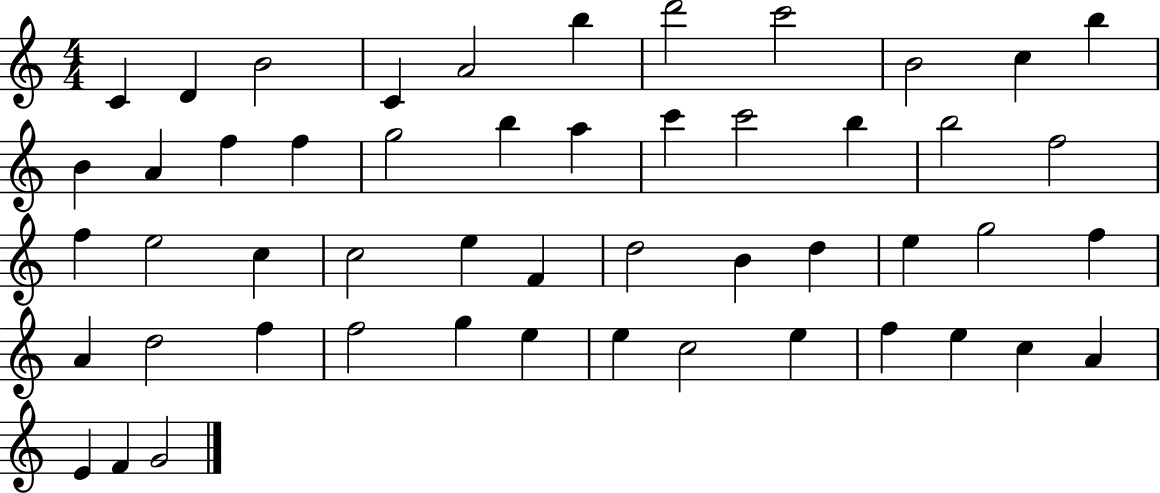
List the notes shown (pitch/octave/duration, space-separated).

C4/q D4/q B4/h C4/q A4/h B5/q D6/h C6/h B4/h C5/q B5/q B4/q A4/q F5/q F5/q G5/h B5/q A5/q C6/q C6/h B5/q B5/h F5/h F5/q E5/h C5/q C5/h E5/q F4/q D5/h B4/q D5/q E5/q G5/h F5/q A4/q D5/h F5/q F5/h G5/q E5/q E5/q C5/h E5/q F5/q E5/q C5/q A4/q E4/q F4/q G4/h